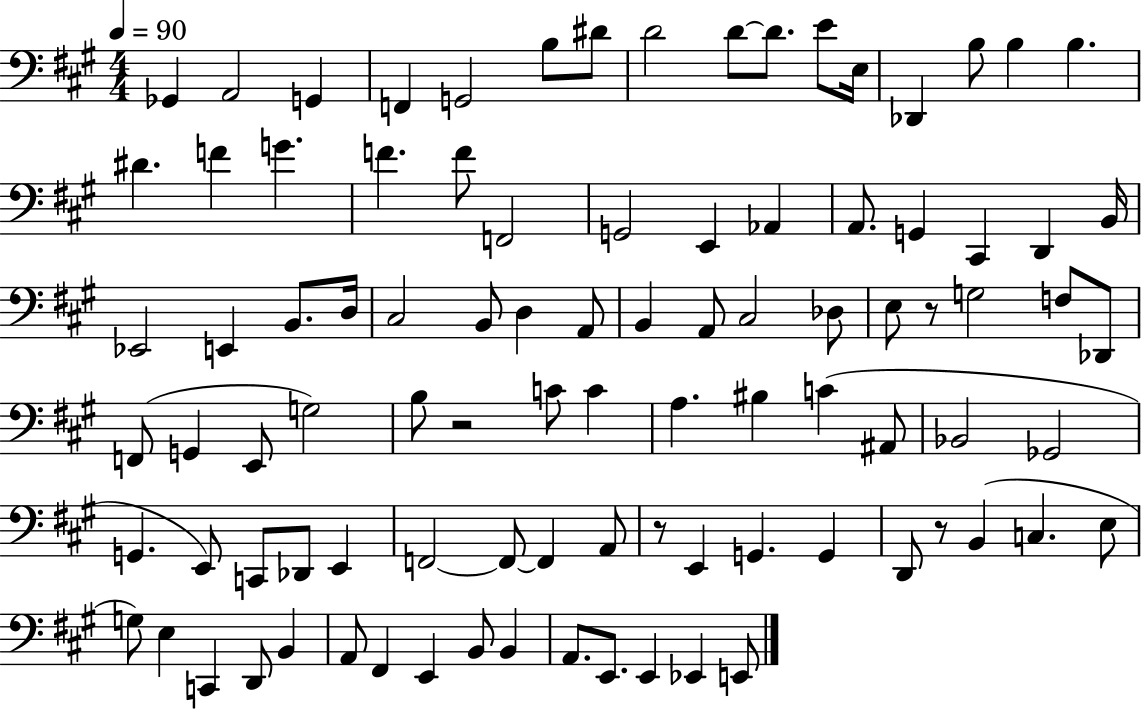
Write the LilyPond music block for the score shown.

{
  \clef bass
  \numericTimeSignature
  \time 4/4
  \key a \major
  \tempo 4 = 90
  ges,4 a,2 g,4 | f,4 g,2 b8 dis'8 | d'2 d'8~ d'8. e'8 e16 | des,4 b8 b4 b4. | \break dis'4. f'4 g'4. | f'4. f'8 f,2 | g,2 e,4 aes,4 | a,8. g,4 cis,4 d,4 b,16 | \break ees,2 e,4 b,8. d16 | cis2 b,8 d4 a,8 | b,4 a,8 cis2 des8 | e8 r8 g2 f8 des,8 | \break f,8( g,4 e,8 g2) | b8 r2 c'8 c'4 | a4. bis4 c'4( ais,8 | bes,2 ges,2 | \break g,4. e,8) c,8 des,8 e,4 | f,2~ f,8~ f,4 a,8 | r8 e,4 g,4. g,4 | d,8 r8 b,4( c4. e8 | \break g8) e4 c,4 d,8 b,4 | a,8 fis,4 e,4 b,8 b,4 | a,8. e,8. e,4 ees,4 e,8 | \bar "|."
}